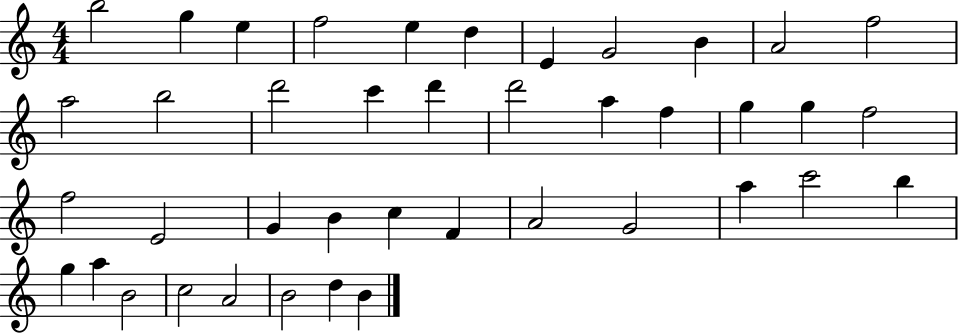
X:1
T:
M:4/4
L:1/8
K:C
b4 g2 e2 | f4 e2 d2 | E2 G4 B2 | A4 f4 |
a4 b4 | d'4 c'2 d'2 | d'4 a2 f2 | g2 g2 f4 |
f4 E4 | G2 B2 c2 F2 | A4 G4 | a2 c'4 b2 |
g2 a2 B4 | c4 A4 | B4 d2 B2 |]